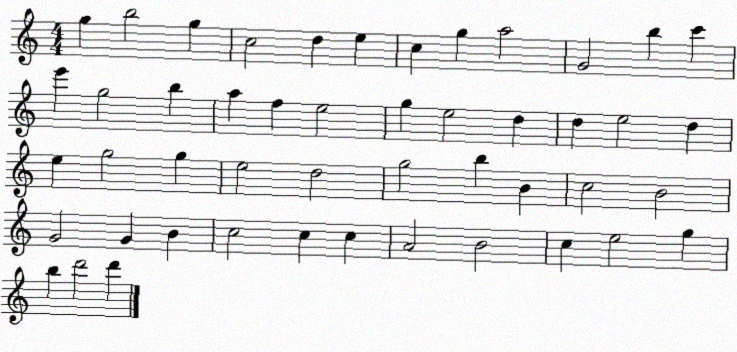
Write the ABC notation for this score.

X:1
T:
M:4/4
L:1/8
K:C
g2 b4 g2 | c4 d2 e2 | c2 g2 a4 | G4 b2 c'2 |
e'2 g4 b2 | a2 f2 e4 | g2 e4 d2 | d2 e4 d2 |
e2 g4 g2 | e4 d4 | g4 b2 B2 | c4 B4 |
G4 G2 B2 | c4 c2 c2 | A4 B4 | c2 e4 g2 |
b2 d'4 d'2 |]